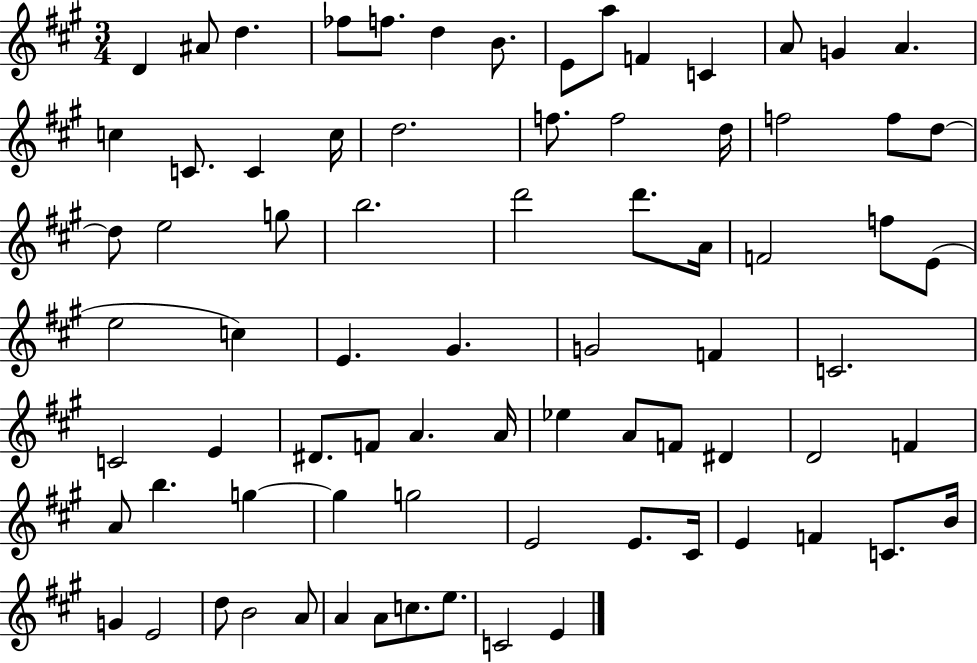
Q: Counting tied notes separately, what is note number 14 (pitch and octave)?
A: A4